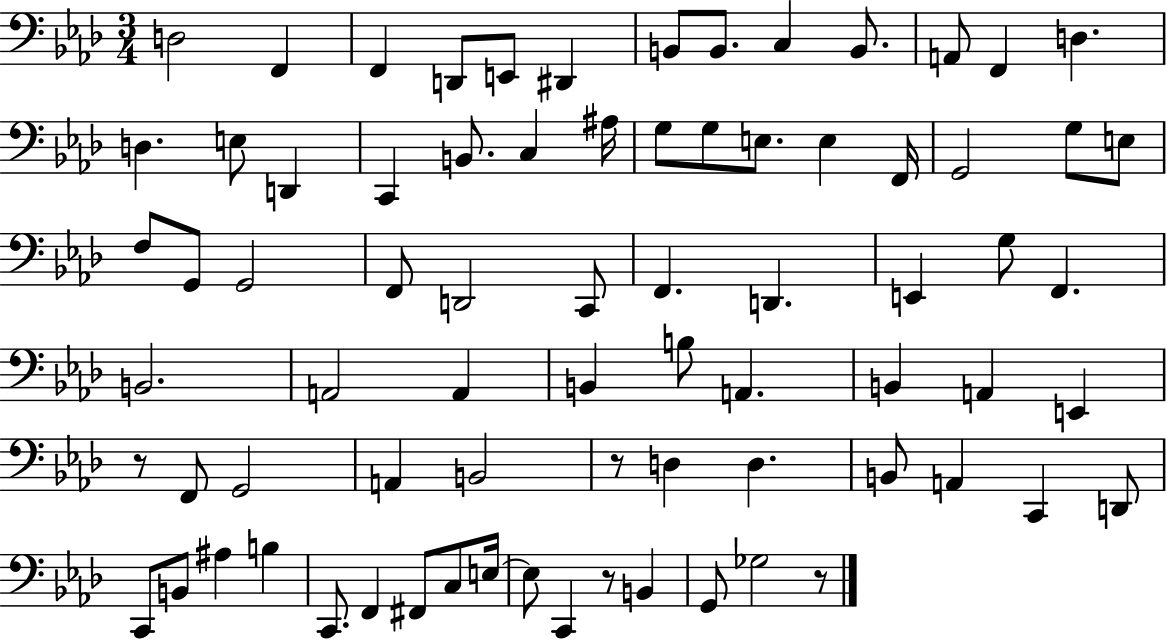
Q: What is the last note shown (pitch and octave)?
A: Gb3